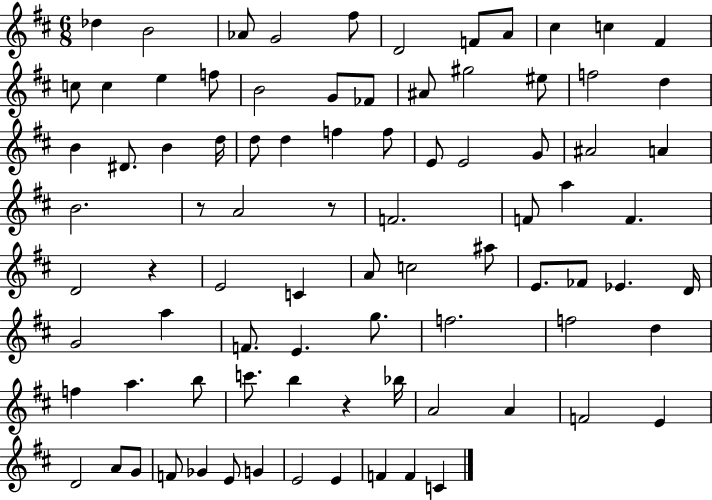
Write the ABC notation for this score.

X:1
T:
M:6/8
L:1/8
K:D
_d2 B4 | _A G4 f | D4 =F A | c2 =c2 F2 |
=c =c2 e2 =f | B4 G _F | ^A ^g4 ^e | =f4 d2 |
B2 ^D3/2 B2 =d/2 | d d2 =f2 =f | E E4 G | ^A4 =A2 |
B6 | z A4 z | =F6 | =F a2 =F3 |
D4 z2 | E4 =C2 | A =c4 ^a | E3/2 _F _E3 D/2 |
G4 a2 | =F3/2 E3 g3/2 | =f6 | =f4 d2 |
=f2 a3 b | =c'3/2 b2 z2 _b/2 | A4 A2 | =F4 E2 |
D4 A G | =F _G2 E =G2 | E4 E2 | =F2 =F2 =C2 |]